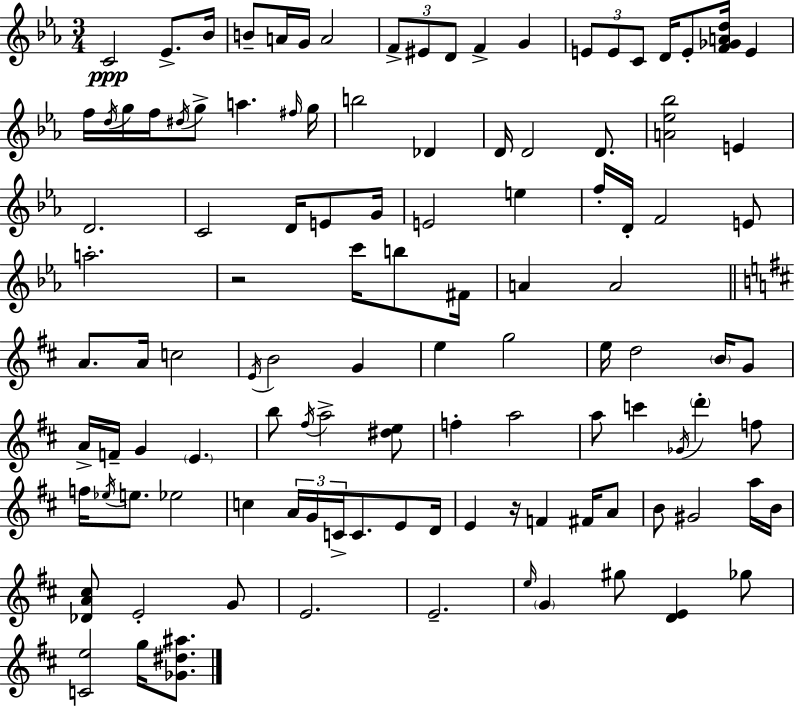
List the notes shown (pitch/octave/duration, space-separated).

C4/h Eb4/e. Bb4/s B4/e A4/s G4/s A4/h 3(F4/e E#4/e D4/e) F4/q G4/q 3(E4/e E4/e C4/e) D4/s E4/e [F4,Gb4,A4,D5]/s E4/q F5/s {D5/s} G5/s F5/s {D#5/s} G5/e A5/q. {F#5/s} G5/s B5/h Db4/q D4/s D4/h D4/e. [A4,Eb5,Bb5]/h E4/q D4/h. C4/h D4/s E4/e G4/s E4/h E5/q F5/s D4/s F4/h E4/e A5/h. R/h C6/s B5/e F#4/s A4/q A4/h A4/e. A4/s C5/h {E4/s} B4/h G4/q E5/q G5/h E5/s D5/h B4/s G4/e A4/s F4/s G4/q E4/q. B5/e {F#5/s} A5/h [D#5,E5]/e F5/q A5/h A5/e C6/q {Gb4/s} D6/q F5/e F5/s {Eb5/s} E5/e. Eb5/h C5/q 3(A4/s G4/s C4/s) C4/e. E4/e D4/s E4/q R/s F4/q F#4/s A4/e B4/e G#4/h A5/s B4/s [Db4,A4,C#5]/e E4/h G4/e E4/h. E4/h. {E5/s} G4/q G#5/e [D4,E4]/q Gb5/e [C4,E5]/h G5/s [Gb4,D#5,A#5]/e.